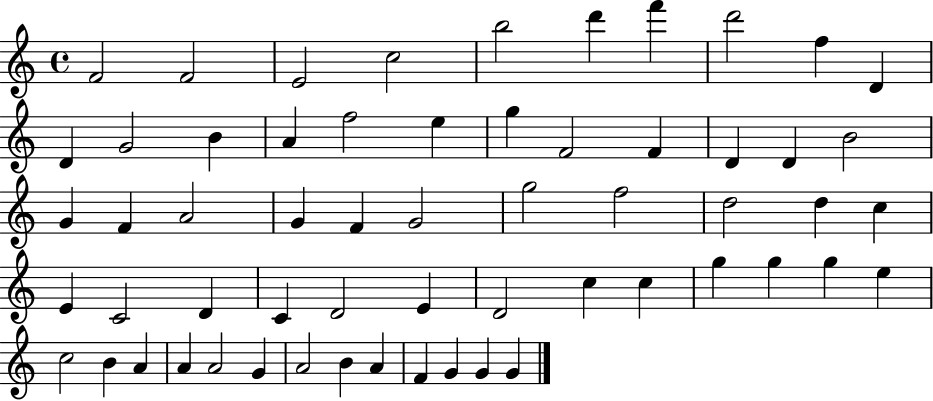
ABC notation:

X:1
T:
M:C
L:1/8
K:C
F4 F4 | E4 c4 | b4 d'2 f'2 | d'4 f2 D2 |
D2 G4 B2 | A2 f4 e2 | g2 F4 F2 | D2 D2 B4 |
G2 F2 A4 | G2 F2 G4 | g4 f4 | d4 d2 c2 |
E2 C4 D2 | C2 D4 E2 | D4 c2 c2 | g2 g2 g2 e2 |
c4 B2 A2 | A2 A4 G2 | A4 B2 A2 | F2 G2 G2 G2 |]